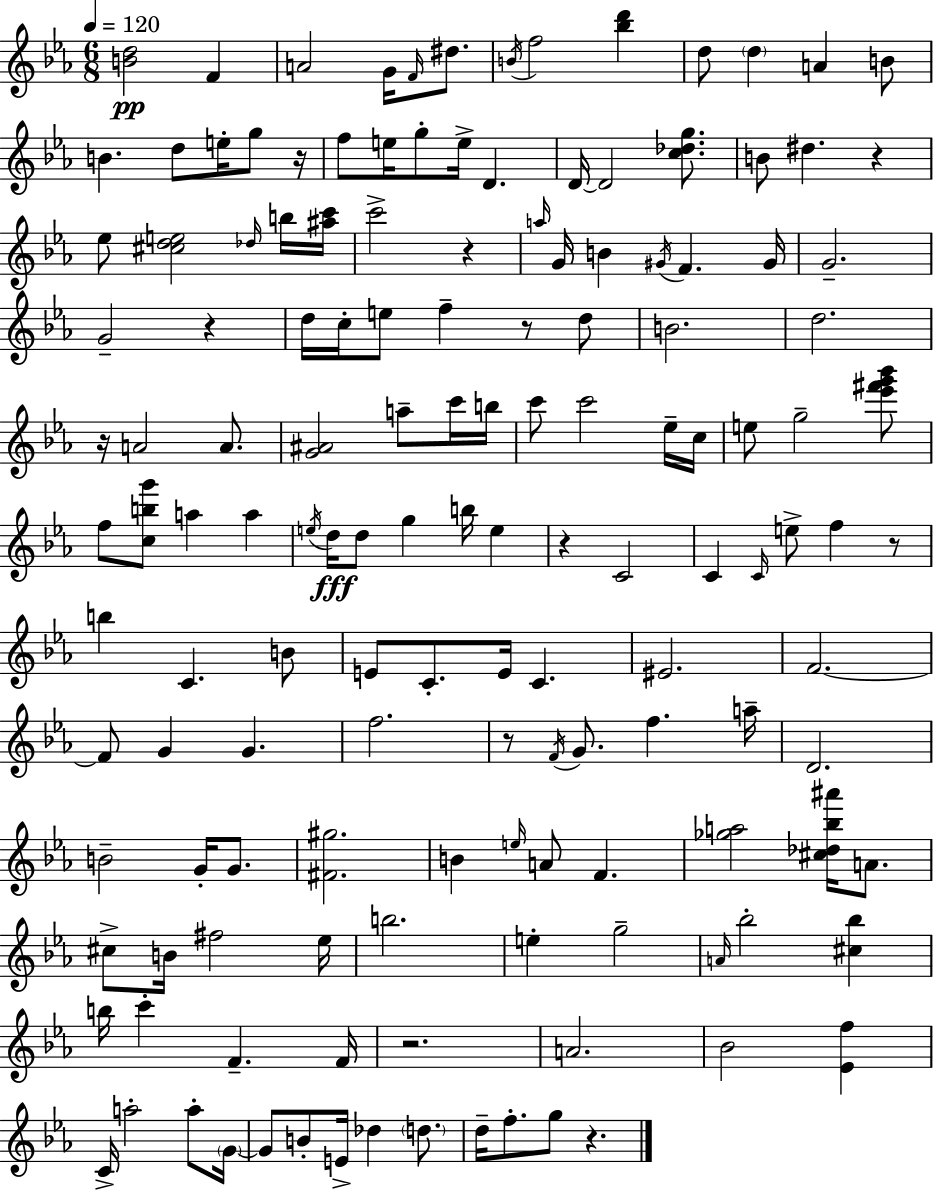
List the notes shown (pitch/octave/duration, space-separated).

[B4,D5]/h F4/q A4/h G4/s {F4/s} D#5/e. {B4/s} F5/h [Bb5,D6]/q D5/e D5/q A4/q B4/e B4/q. D5/e E5/s G5/e R/s F5/e E5/s G5/e E5/s D4/q. D4/s D4/h [C5,Db5,G5]/e. B4/e D#5/q. R/q Eb5/e [C#5,D5,E5]/h {Db5/s} B5/s [A#5,C6]/s C6/h R/q {A5/s} G4/s B4/q {G#4/s} F4/q. G#4/s G4/h. G4/h R/q D5/s C5/s E5/e F5/q R/e D5/e B4/h. D5/h. R/s A4/h A4/e. [G4,A#4]/h A5/e C6/s B5/s C6/e C6/h Eb5/s C5/s E5/e G5/h [Eb6,F#6,G6,Bb6]/e F5/e [C5,B5,G6]/e A5/q A5/q {E5/s} D5/s D5/e G5/q B5/s E5/q R/q C4/h C4/q {C4/s} E5/e F5/q R/e B5/q C4/q. B4/e E4/e C4/e. E4/s C4/q. E#4/h. F4/h. F4/e G4/q G4/q. F5/h. R/e {F4/s} G4/e. F5/q. A5/s D4/h. B4/h G4/s G4/e. [F#4,G#5]/h. B4/q {E5/s} A4/e F4/q. [Gb5,A5]/h [C#5,Db5,Bb5,A#6]/s A4/e. C#5/e B4/s F#5/h Eb5/s B5/h. E5/q G5/h {A4/s} Bb5/h [C#5,Bb5]/q B5/s C6/q F4/q. F4/s R/h. A4/h. Bb4/h [Eb4,F5]/q C4/s A5/h A5/e G4/s G4/e B4/e E4/s Db5/q D5/e. D5/s F5/e. G5/e R/q.